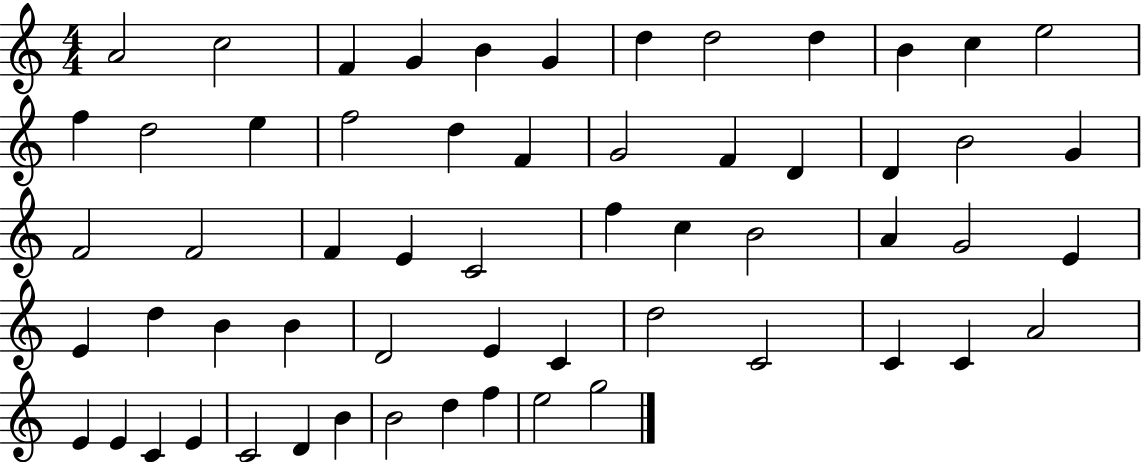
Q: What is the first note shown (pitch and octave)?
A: A4